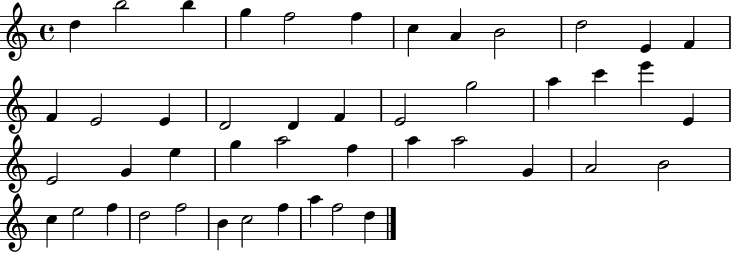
D5/q B5/h B5/q G5/q F5/h F5/q C5/q A4/q B4/h D5/h E4/q F4/q F4/q E4/h E4/q D4/h D4/q F4/q E4/h G5/h A5/q C6/q E6/q E4/q E4/h G4/q E5/q G5/q A5/h F5/q A5/q A5/h G4/q A4/h B4/h C5/q E5/h F5/q D5/h F5/h B4/q C5/h F5/q A5/q F5/h D5/q